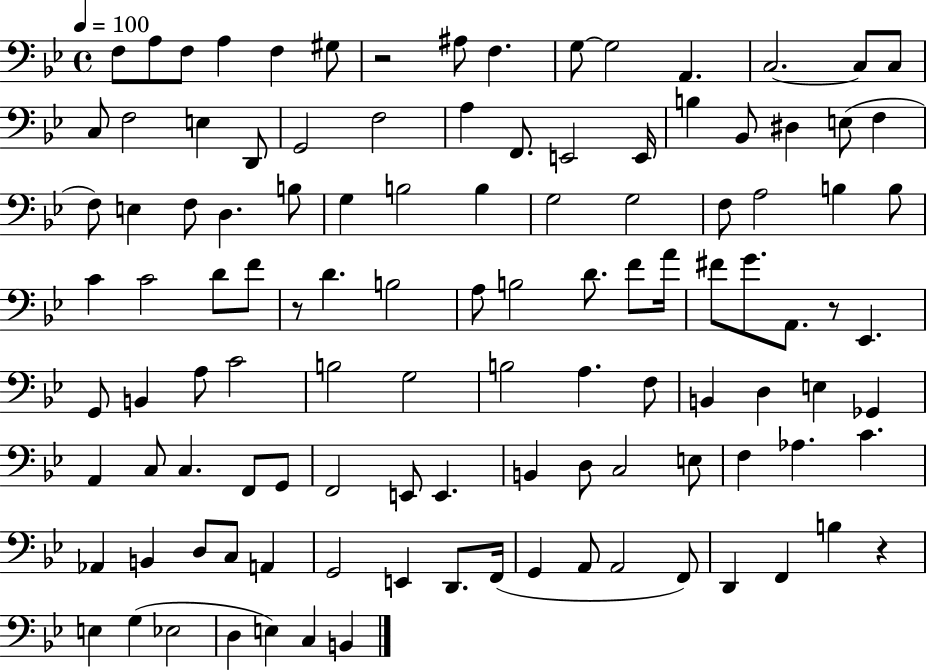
X:1
T:
M:C
L:1/8
Q:1/4=100
K:Bb clef=bass
F, A, F, A,2 F,2 ^G, | z4 ^A, F,3 | G,- G,4 A,,3 | C,6- C, C, |
C, F,4 =E,2 D,, | G,,4 F,4 | A,2 F,,3/2 =E,,4 =E,,/2 | =B,2 _B,, ^D,2 (=E, F,2 |
F,) =E,2 F, D,3 =B, | G,2 =B,4 =B,2 | G,4 G,4 | F, A,4 =B,2 =B, |
C2 C4 D F | z D3 =B,4 | A, =B,4 D3/2 F A/2 | ^F G3/2 A,,3/2 z E,,3 |
G,, =B,,2 A, C4 | =B,4 G,4 | =B,4 A,3 F, | =B,,2 D,2 =E,2 _G,,2 |
A,,2 C, C,3 F,, G,, | F,,4 =E,, =E,,3 | =B,,2 D, C,4 =E, | F,2 _A,3 C3 |
_A,,2 =B,,2 D, C, =A,,2 | G,,4 =E,,2 D,,3/2 (F,,/2 | G,,2 A,, A,,4 F,,) | D,,2 F,,2 =B,2 z2 |
=E,2 (G,2 _E,4 | D,2 =E,2) C,2 =B,,2 |]